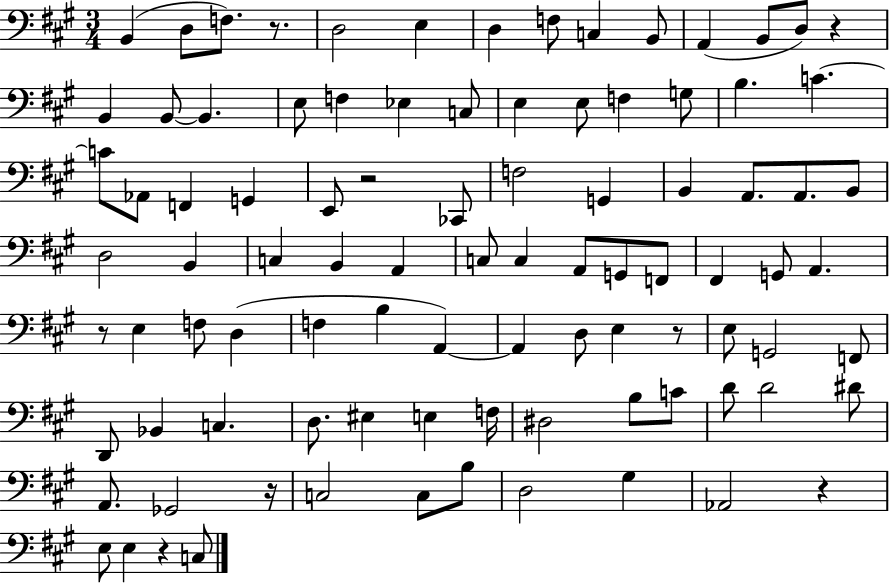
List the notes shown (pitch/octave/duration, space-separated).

B2/q D3/e F3/e. R/e. D3/h E3/q D3/q F3/e C3/q B2/e A2/q B2/e D3/e R/q B2/q B2/e B2/q. E3/e F3/q Eb3/q C3/e E3/q E3/e F3/q G3/e B3/q. C4/q. C4/e Ab2/e F2/q G2/q E2/e R/h Cb2/e F3/h G2/q B2/q A2/e. A2/e. B2/e D3/h B2/q C3/q B2/q A2/q C3/e C3/q A2/e G2/e F2/e F#2/q G2/e A2/q. R/e E3/q F3/e D3/q F3/q B3/q A2/q A2/q D3/e E3/q R/e E3/e G2/h F2/e D2/e Bb2/q C3/q. D3/e. E#3/q E3/q F3/s D#3/h B3/e C4/e D4/e D4/h D#4/e A2/e. Gb2/h R/s C3/h C3/e B3/e D3/h G#3/q Ab2/h R/q E3/e E3/q R/q C3/e